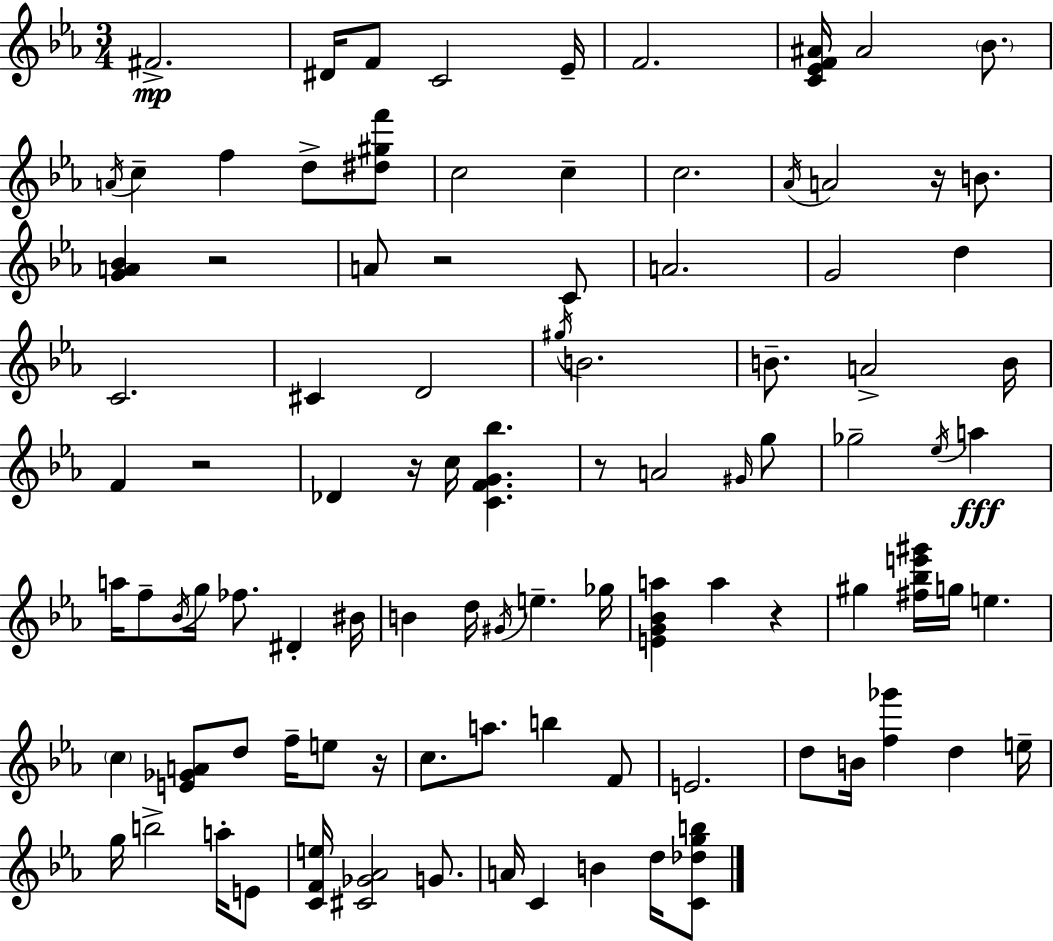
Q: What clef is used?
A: treble